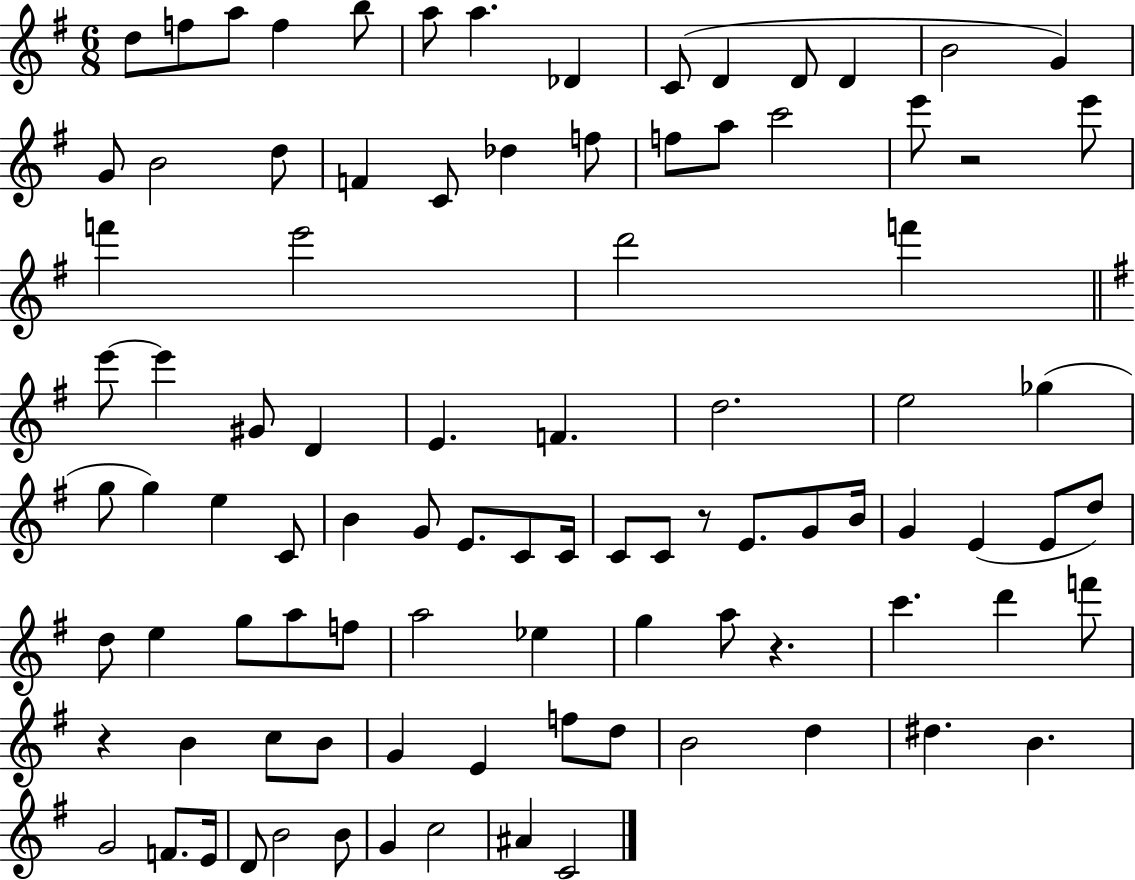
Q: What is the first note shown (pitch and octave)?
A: D5